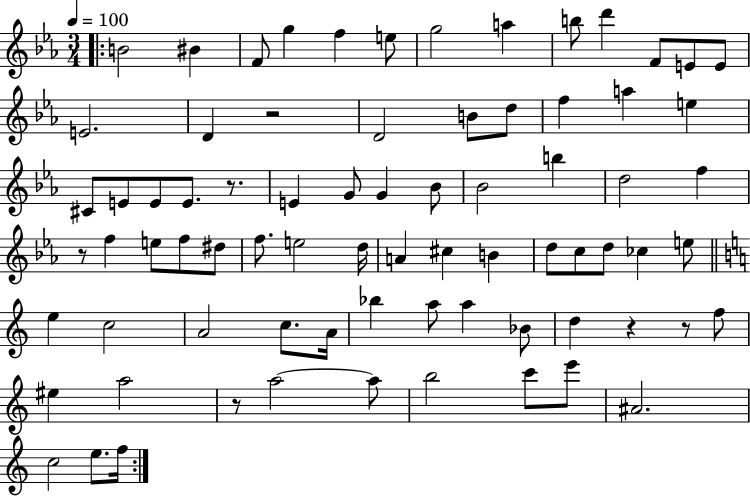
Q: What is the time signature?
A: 3/4